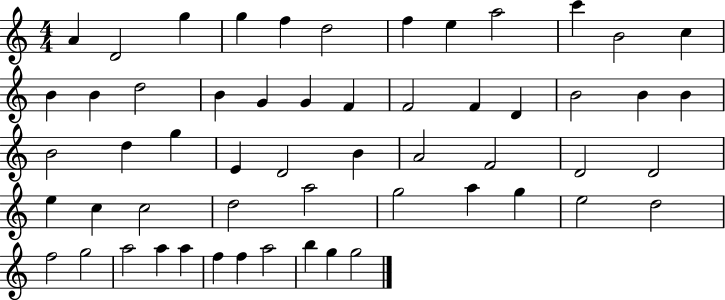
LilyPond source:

{
  \clef treble
  \numericTimeSignature
  \time 4/4
  \key c \major
  a'4 d'2 g''4 | g''4 f''4 d''2 | f''4 e''4 a''2 | c'''4 b'2 c''4 | \break b'4 b'4 d''2 | b'4 g'4 g'4 f'4 | f'2 f'4 d'4 | b'2 b'4 b'4 | \break b'2 d''4 g''4 | e'4 d'2 b'4 | a'2 f'2 | d'2 d'2 | \break e''4 c''4 c''2 | d''2 a''2 | g''2 a''4 g''4 | e''2 d''2 | \break f''2 g''2 | a''2 a''4 a''4 | f''4 f''4 a''2 | b''4 g''4 g''2 | \break \bar "|."
}